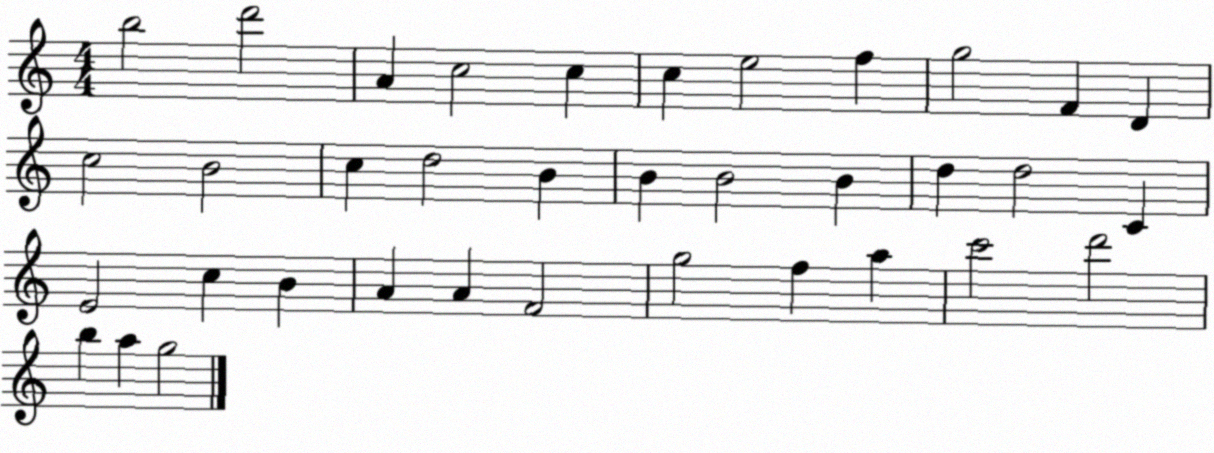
X:1
T:
M:4/4
L:1/8
K:C
b4 d'4 | A2 c4 c2 | c2 e4 f2 | g4 F2 D2 |
c4 B4 | c2 d4 B2 | B2 B4 B2 | d2 d4 C2 |
E4 c2 B2 | A2 A2 F4 | g4 f2 a2 | c'4 d'4 |
b2 a2 g4 |]